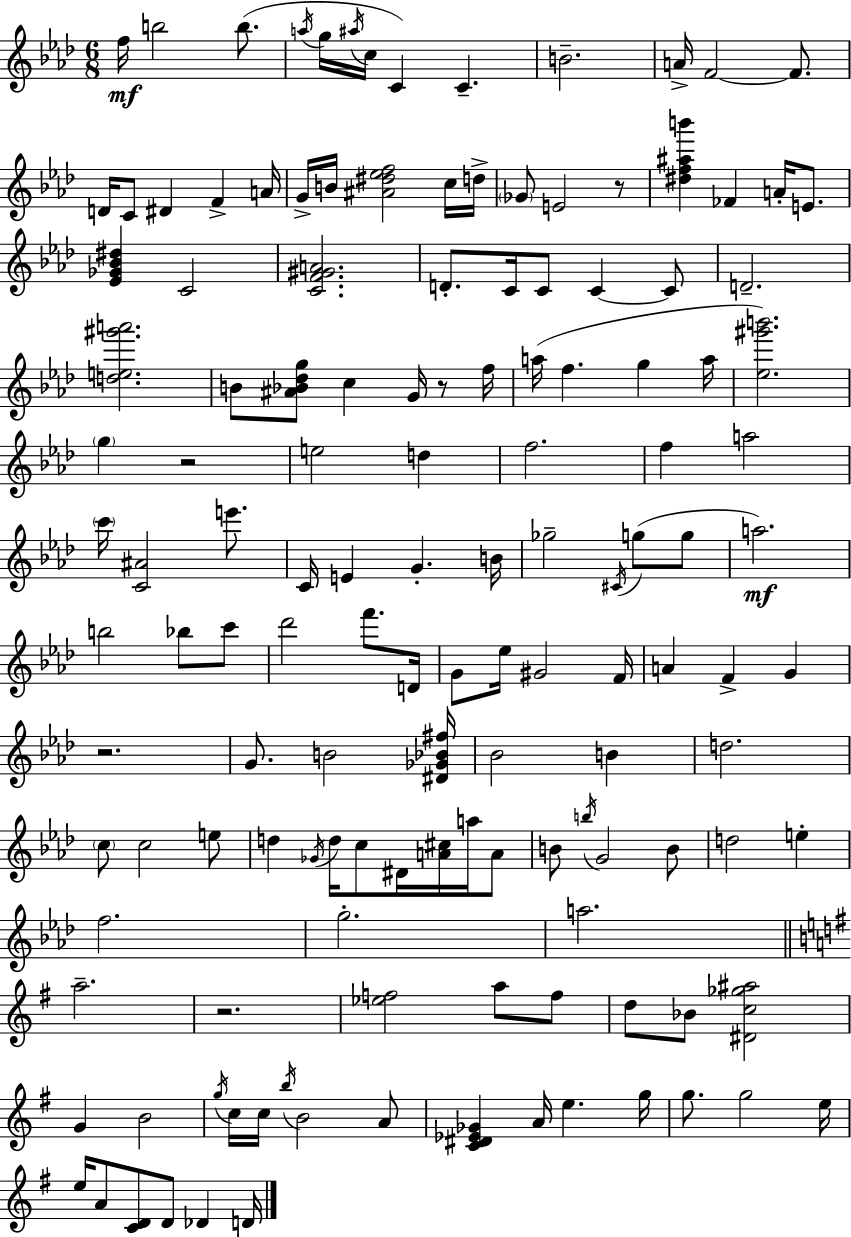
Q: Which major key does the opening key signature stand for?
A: Ab major